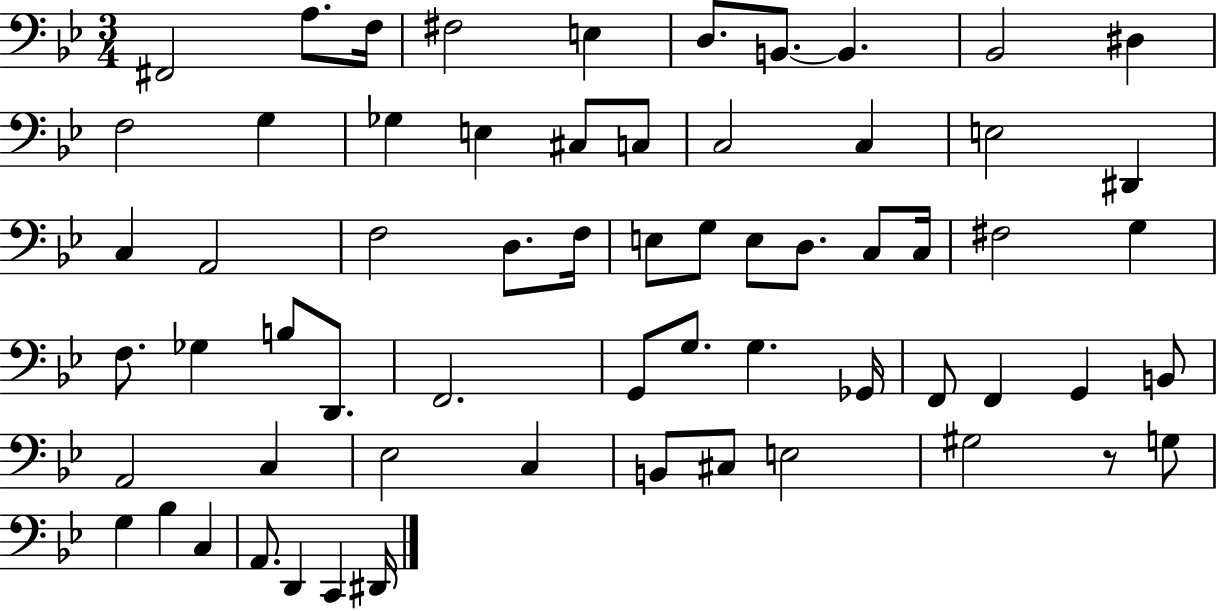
X:1
T:
M:3/4
L:1/8
K:Bb clef=bass
^F,,4 A,3/2 =F,/2 | ^F,4 =E,2 | D,3/2 =B,,3/2- =B,,3 | B,,4 ^D,2 |
F,4 G,2 | _G,2 =E,2 ^C, =C, | C,4 C,2 | =E,4 ^D,,2 |
C,2 A,,4 | F,4 D,3/2 F,/2 | =E, G, =E, D,3/2 C, C,/2 | ^F,4 G,2 |
F,3/2 _G,2 =B, D,,3/2 | F,,6 | G,, G,3/2 G,3 _G,,/2 | F,, F,,2 G,,2 =B,, |
A,,4 C,2 | E,4 C,2 | =B,, ^C, =E,4 | ^G,4 z =G, |
G,2 B,2 C,2 | A,,3/2 D,,2 C,,2 ^D,,/2 |]